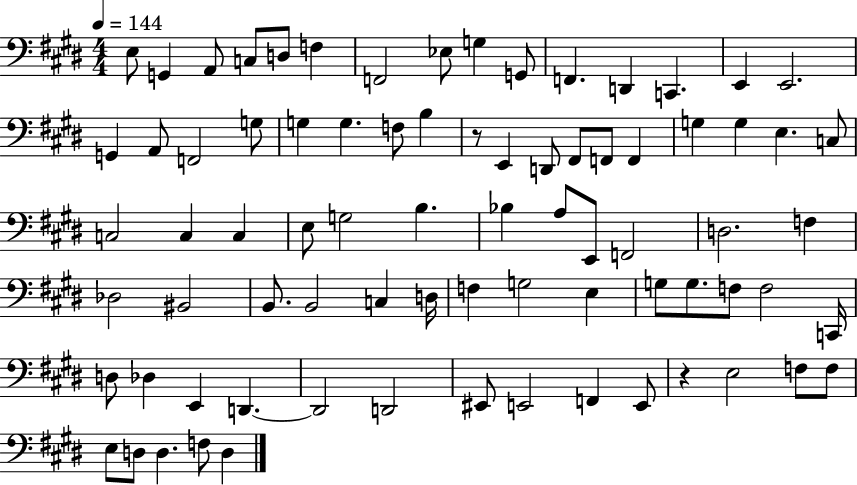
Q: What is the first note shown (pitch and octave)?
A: E3